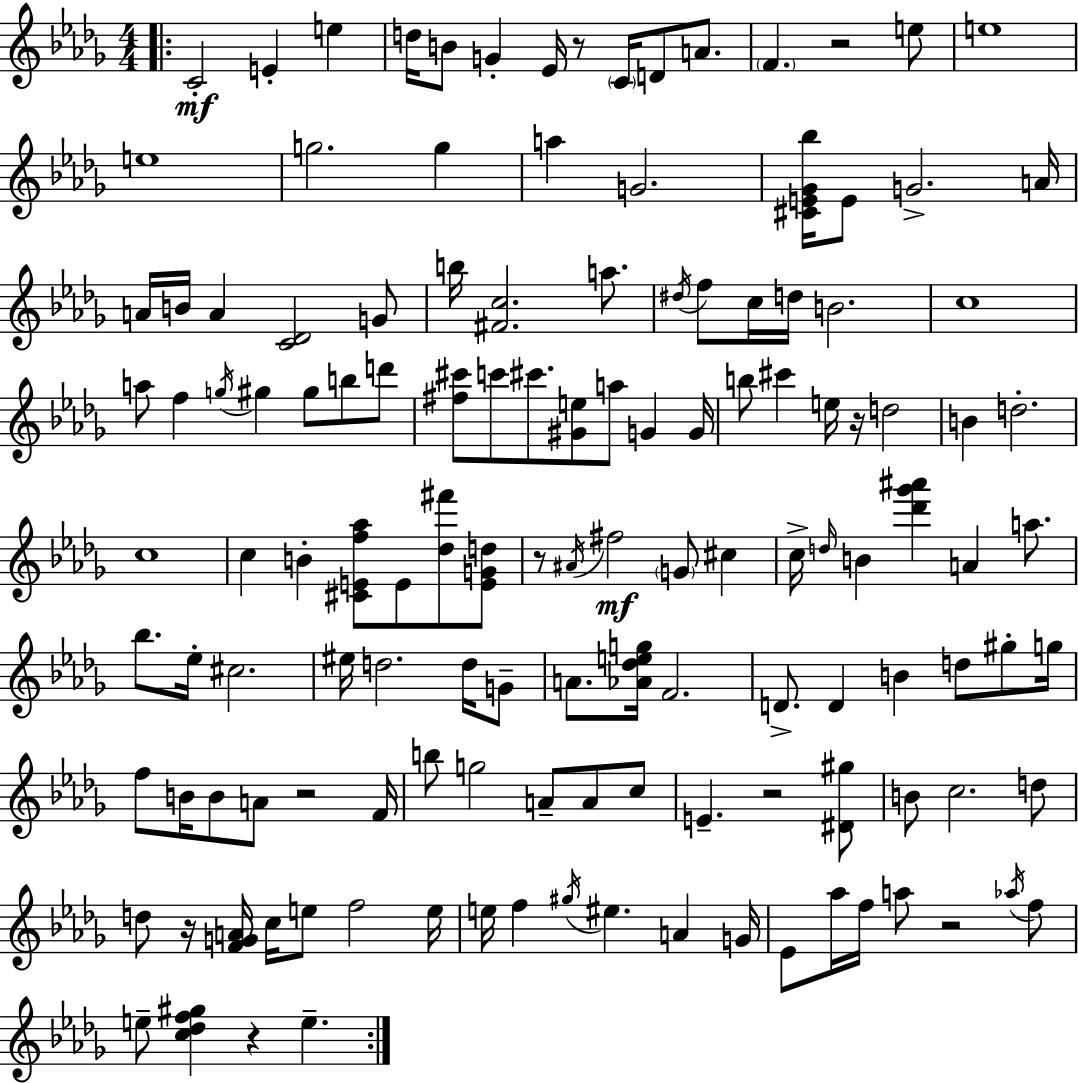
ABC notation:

X:1
T:
M:4/4
L:1/8
K:Bbm
|: !mf!.C4 .=E2 =e2 | =d/2 =B .=G2 E/2 z C/2 =D =A3/2 | F3 z4 =e | =e8 |
=e8 | =g6 =g2 | =a2 =G6 | [^C=EGb]/2 =E !accent!=G6 =A/2 |
=A/2 =B/2 =A2 [CD]4 =G | =b/2 [^Fc]6 =a3/2 | {/^d/2} f c/2 =d/2 =B6 | c8 |
=a f2 {/=g/2} ^g2 ^g =b =d' | [^f^c'] =c' ^c'3/2 [^G=e] =a =G2 =G/2 | =b ^c'2 =e/2 z/2 =d4 | =B2 .=d6 |
c8 | c2 .=B2 [^C=Efa] =E [d^f'] [=E=G=d] | z {/^A/2} !mf!^f4 =G ^c2 | !accent!c/2 {=d/2} =B2 [_d'g'^a']2 =A2 =a3/2 |
b3/2 .e/2 ^c6 | ^e/2 =d6 =d/2 !tenuto!=G | =A3/2 [_Ad=e=g]/2 F6 | !accent!=D3/2 =D2 =B2 =d .^g =g/2 |
f =B/2 =B =A z4 F/2 | =b =g4 !tenuto!=A =A c | !tenuto!=E3 z4 [^D^g] | =B c6 =d |
=d z/2 [F=G=A]/2 c/2 =e f4 =e/2 | =e/2 f2 {/^g/2} ^e3 =A2 =G/2 | E a/2 f/2 =a z4 {/_a/2} f | !tenuto!=e [cdf^g]2 z2 !tenuto!=e3 :|